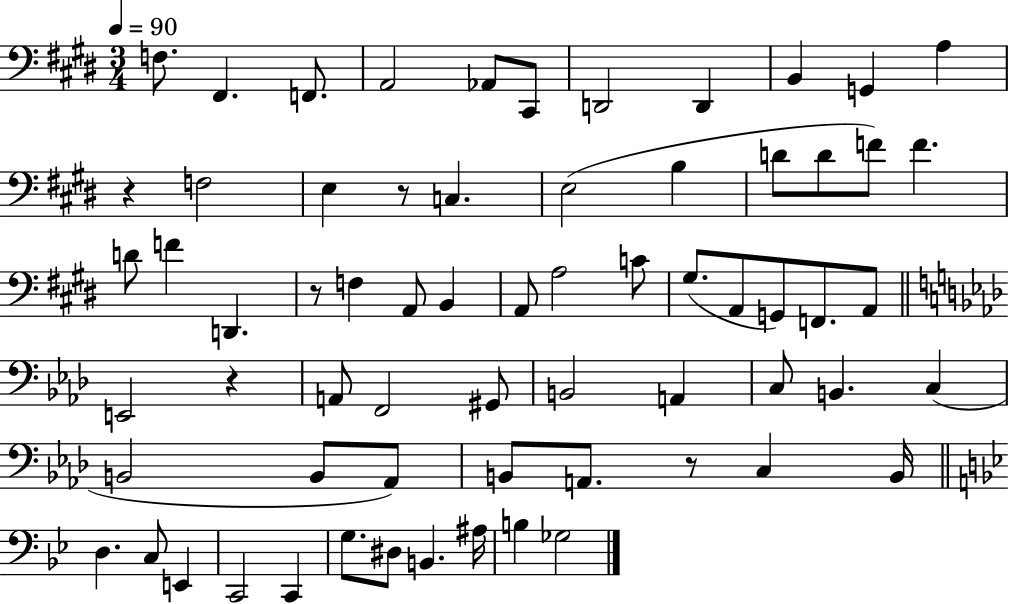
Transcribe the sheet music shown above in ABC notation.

X:1
T:
M:3/4
L:1/8
Q:1/4=90
K:E clef=bass
=F,3/2 ^F,,3 =F,,3/2 | A,,4 _A,, C,, | =D,,4 =D,,2 | B,,2 =G,,2 A,2 |
z2 =F,4 | E,2 z =C,3 | (E,4 B,2 | =D =D =F) =F3 |
=D =F2 =D,,3 | z =F,2 A,, B,,2 | A,, A,4 =C | (G,3/2 A,, =G,,) =F,,3/2 A,, ||
K:Ab clef=bass
=E,,4 z2 | =A,, F,,4 ^G,, | =B,,4 =A,,2 | C, =B,,3 (C,2 |
=B,,4 =B,, A,,) | =B,, =A,,3/2 z C,2 =B,,/2 ||
K:Gm clef=bass
D,3 C, =E,,2 | C,,4 C,,2 | G,3/2 ^D, =B,,3 ^A,/2 | =B,2 _G,4 |]